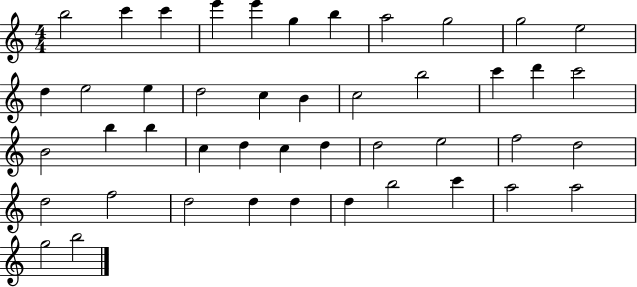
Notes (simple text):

B5/h C6/q C6/q E6/q E6/q G5/q B5/q A5/h G5/h G5/h E5/h D5/q E5/h E5/q D5/h C5/q B4/q C5/h B5/h C6/q D6/q C6/h B4/h B5/q B5/q C5/q D5/q C5/q D5/q D5/h E5/h F5/h D5/h D5/h F5/h D5/h D5/q D5/q D5/q B5/h C6/q A5/h A5/h G5/h B5/h